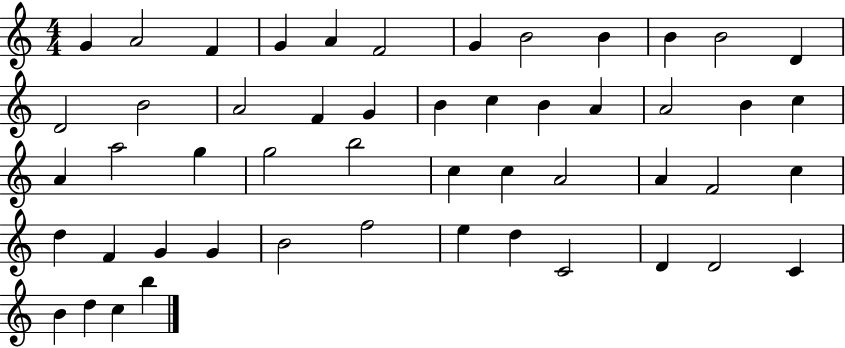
G4/q A4/h F4/q G4/q A4/q F4/h G4/q B4/h B4/q B4/q B4/h D4/q D4/h B4/h A4/h F4/q G4/q B4/q C5/q B4/q A4/q A4/h B4/q C5/q A4/q A5/h G5/q G5/h B5/h C5/q C5/q A4/h A4/q F4/h C5/q D5/q F4/q G4/q G4/q B4/h F5/h E5/q D5/q C4/h D4/q D4/h C4/q B4/q D5/q C5/q B5/q